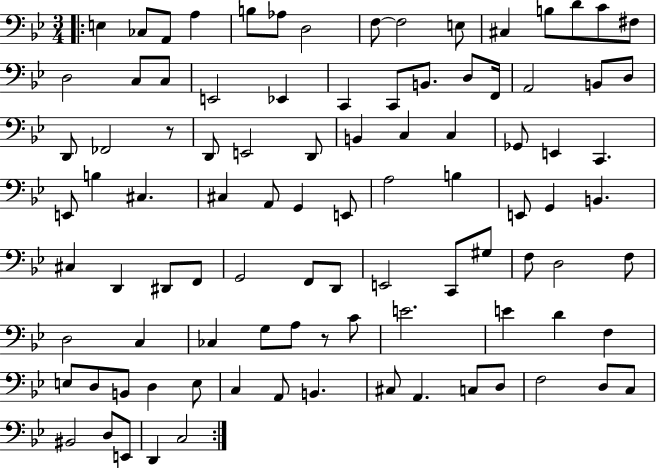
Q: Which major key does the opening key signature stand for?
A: Bb major